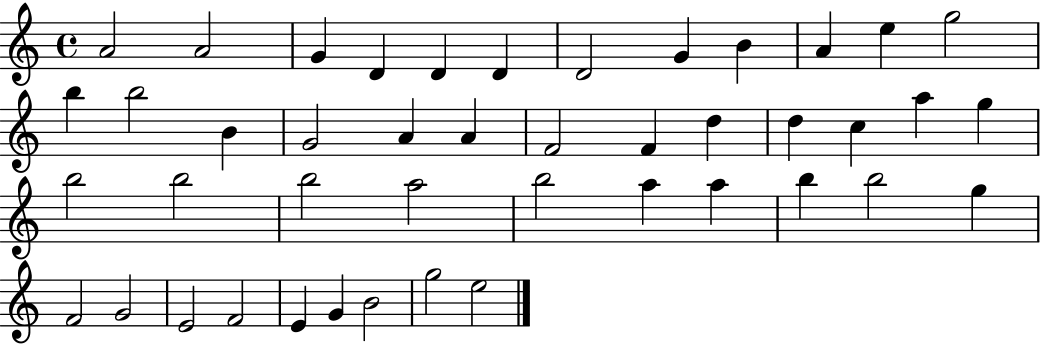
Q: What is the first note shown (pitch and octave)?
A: A4